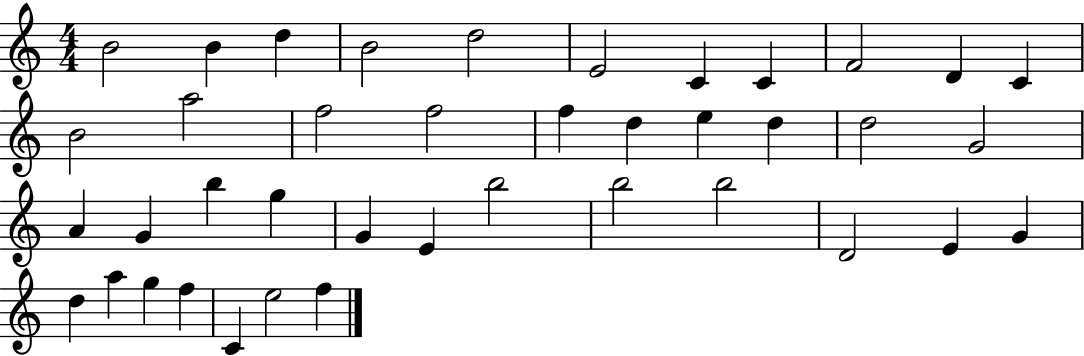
B4/h B4/q D5/q B4/h D5/h E4/h C4/q C4/q F4/h D4/q C4/q B4/h A5/h F5/h F5/h F5/q D5/q E5/q D5/q D5/h G4/h A4/q G4/q B5/q G5/q G4/q E4/q B5/h B5/h B5/h D4/h E4/q G4/q D5/q A5/q G5/q F5/q C4/q E5/h F5/q